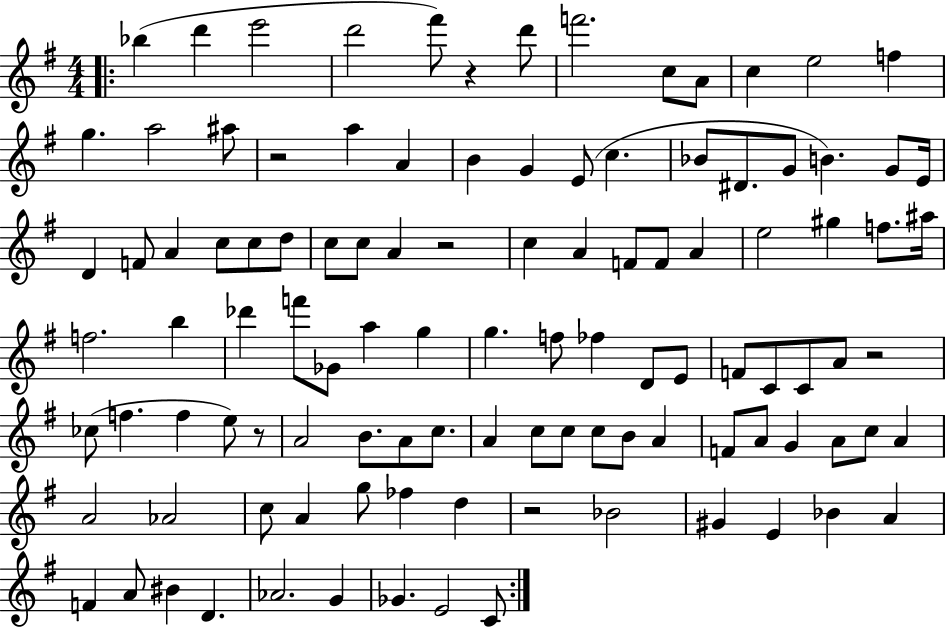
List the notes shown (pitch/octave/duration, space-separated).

Bb5/q D6/q E6/h D6/h F#6/e R/q D6/e F6/h. C5/e A4/e C5/q E5/h F5/q G5/q. A5/h A#5/e R/h A5/q A4/q B4/q G4/q E4/e C5/q. Bb4/e D#4/e. G4/e B4/q. G4/e E4/s D4/q F4/e A4/q C5/e C5/e D5/e C5/e C5/e A4/q R/h C5/q A4/q F4/e F4/e A4/q E5/h G#5/q F5/e. A#5/s F5/h. B5/q Db6/q F6/e Gb4/e A5/q G5/q G5/q. F5/e Fb5/q D4/e E4/e F4/e C4/e C4/e A4/e R/h Cb5/e F5/q. F5/q E5/e R/e A4/h B4/e. A4/e C5/e. A4/q C5/e C5/e C5/e B4/e A4/q F4/e A4/e G4/q A4/e C5/e A4/q A4/h Ab4/h C5/e A4/q G5/e Fb5/q D5/q R/h Bb4/h G#4/q E4/q Bb4/q A4/q F4/q A4/e B#4/q D4/q. Ab4/h. G4/q Gb4/q. E4/h C4/e